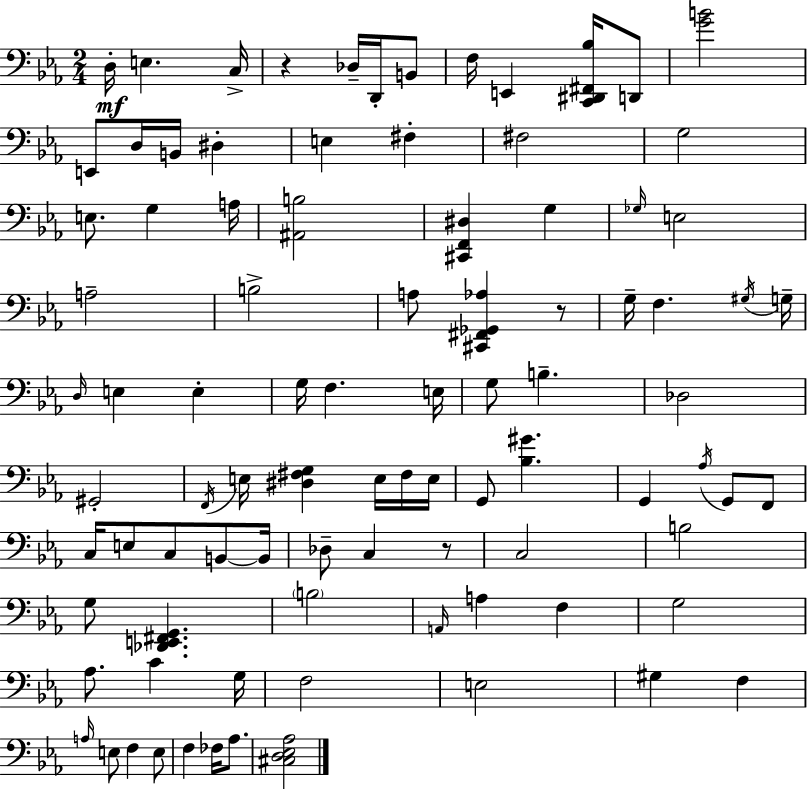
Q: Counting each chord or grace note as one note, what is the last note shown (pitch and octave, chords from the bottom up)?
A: [C#3,D3,Eb3,Ab3]